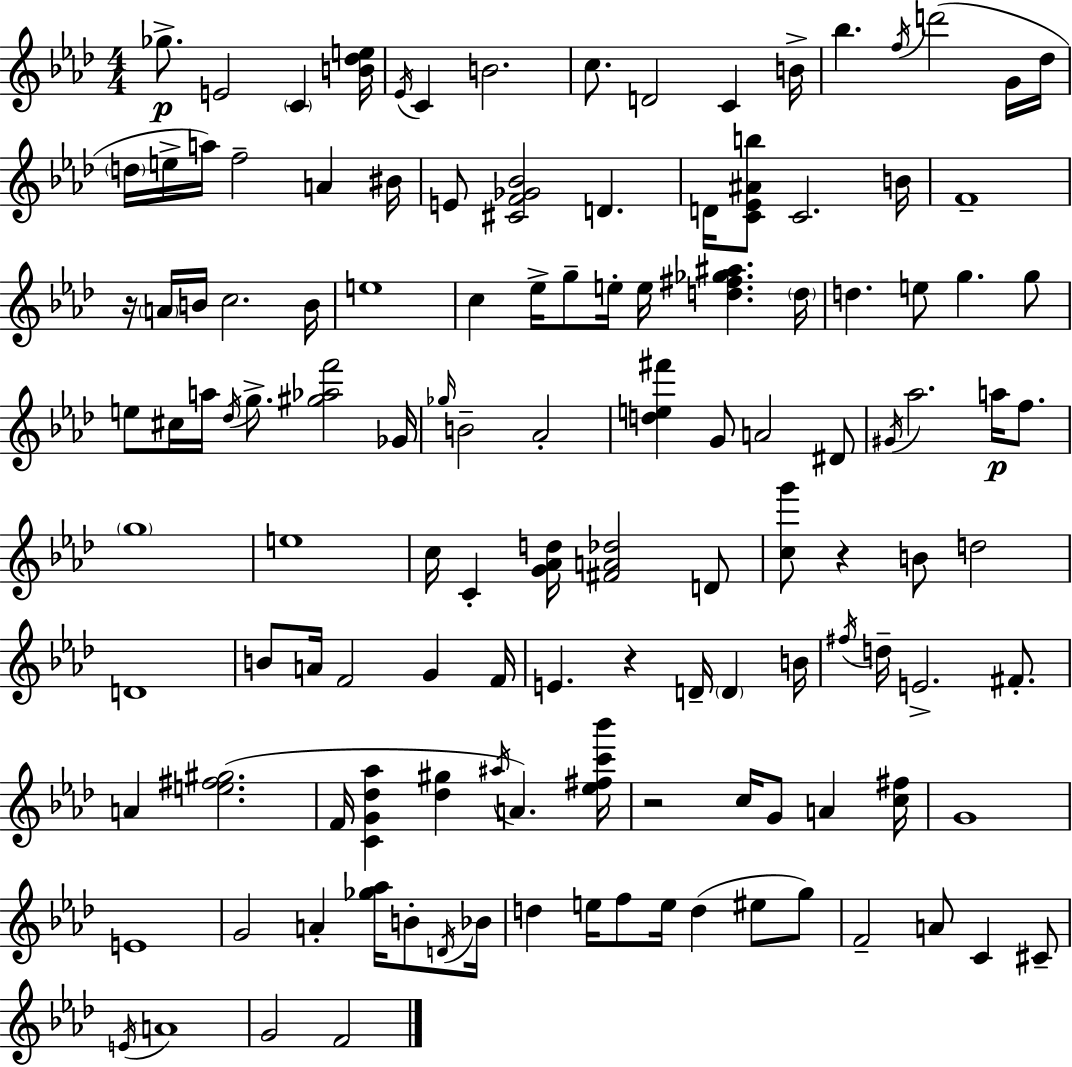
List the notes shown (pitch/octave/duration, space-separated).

Gb5/e. E4/h C4/q [B4,Db5,E5]/s {Eb4/s} C4/q B4/h. C5/e. D4/h C4/q B4/s Bb5/q. {F5/s} D6/h G4/s Db5/s D5/s E5/s A5/s F5/h A4/q B#4/s E4/e [C#4,F4,Gb4,Bb4]/h D4/q. D4/s [C4,Eb4,A#4,B5]/e C4/h. B4/s F4/w R/s A4/s B4/s C5/h. B4/s E5/w C5/q Eb5/s G5/e E5/s E5/s [D5,F#5,Gb5,A#5]/q. D5/s D5/q. E5/e G5/q. G5/e E5/e C#5/s A5/s {Db5/s} G5/e. [G#5,Ab5,F6]/h Gb4/s {Gb5/s} B4/h Ab4/h [D5,E5,F#6]/q G4/e A4/h D#4/e {G#4/s} Ab5/h. A5/s F5/e. G5/w E5/w C5/s C4/q [G4,Ab4,D5]/s [F#4,A4,Db5]/h D4/e [C5,G6]/e R/q B4/e D5/h D4/w B4/e A4/s F4/h G4/q F4/s E4/q. R/q D4/s D4/q B4/s {F#5/s} D5/s E4/h. F#4/e. A4/q [E5,F#5,G#5]/h. F4/s [C4,G4,Db5,Ab5]/q [Db5,G#5]/q {A#5/s} A4/q. [Eb5,F#5,C6,Bb6]/s R/h C5/s G4/e A4/q [C5,F#5]/s G4/w E4/w G4/h A4/q [Gb5,Ab5]/s B4/e {D4/s} Bb4/s D5/q E5/s F5/e E5/s D5/q E#5/e G5/e F4/h A4/e C4/q C#4/e {E4/s} A4/w G4/h F4/h